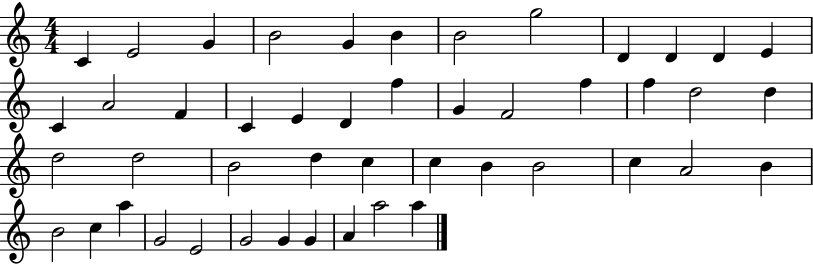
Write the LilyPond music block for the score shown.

{
  \clef treble
  \numericTimeSignature
  \time 4/4
  \key c \major
  c'4 e'2 g'4 | b'2 g'4 b'4 | b'2 g''2 | d'4 d'4 d'4 e'4 | \break c'4 a'2 f'4 | c'4 e'4 d'4 f''4 | g'4 f'2 f''4 | f''4 d''2 d''4 | \break d''2 d''2 | b'2 d''4 c''4 | c''4 b'4 b'2 | c''4 a'2 b'4 | \break b'2 c''4 a''4 | g'2 e'2 | g'2 g'4 g'4 | a'4 a''2 a''4 | \break \bar "|."
}